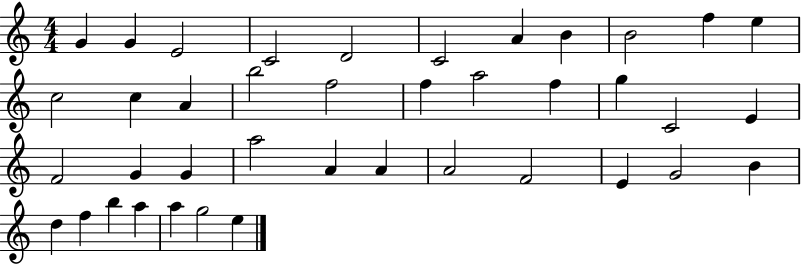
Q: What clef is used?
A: treble